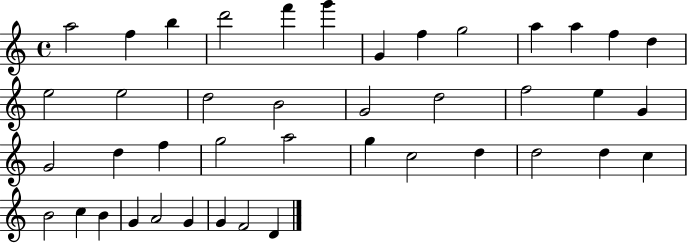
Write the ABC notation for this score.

X:1
T:
M:C
L:1/8
K:C
a4 f2 b2 | d'4 f'2 g'2 | G2 f2 g4 | a2 a2 f2 d2 |
e4 e4 | d4 B4 | G4 d4 | f4 e2 G2 |
G4 d2 f2 | g4 a4 | g2 c4 d2 | d4 d2 c2 |
B4 c2 B2 | G2 A4 G2 | G2 F4 D2 |]